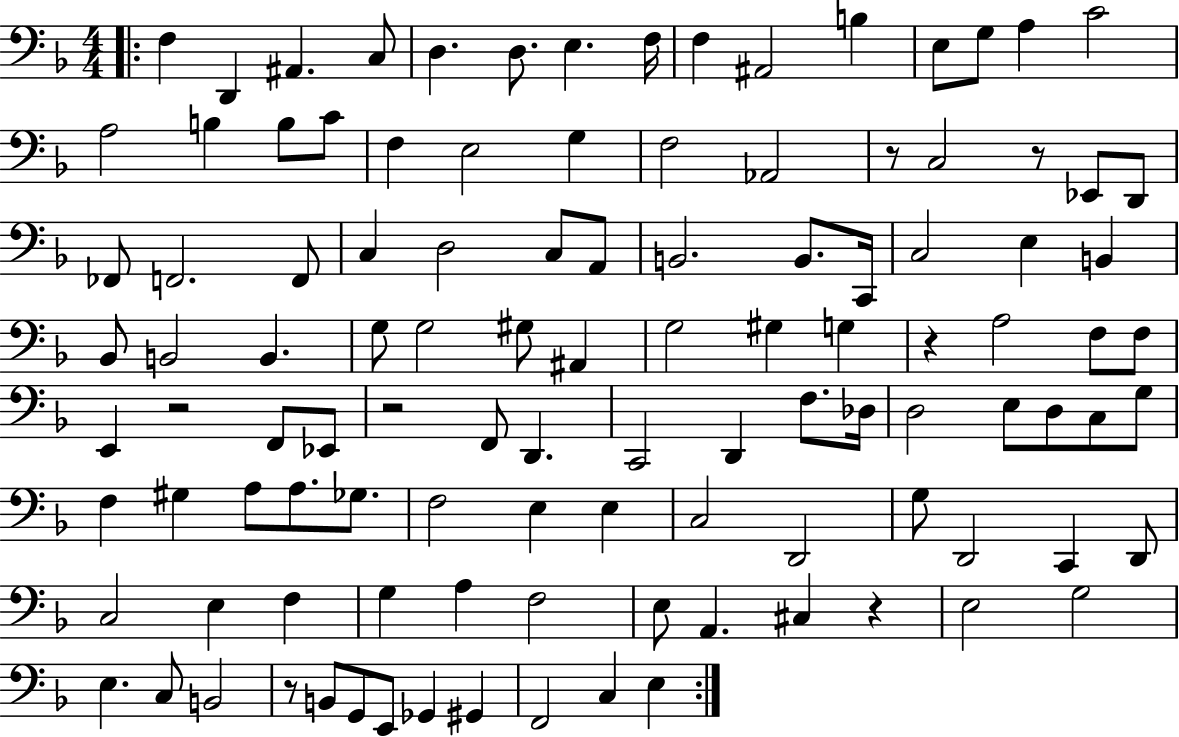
X:1
T:
M:4/4
L:1/8
K:F clef=bass
|: F,2 D,,2 ^A,,3 C, | D,3 D,3/2 E,3 F,/2 | F,2 ^A,,4 =B,2 | E, G, A,2 C4 |
A,4 =B,2 =B, C | F,2 E,4 G,2 | F,4 _A,,4 | z C,4 z _E,, D,, |
_F,, =F,,6 =F,, | C,2 D,4 C, A,, | =B,,6 =B,,3/2 C,,/2 | C,4 E,2 =B,,2 |
B,, =B,,4 =B,,3 | G, G,4 ^G, ^A,,2 | G,4 ^G,2 =G,2 | z2 A,4 F, F, |
E,,2 z4 F,, _E,, | z4 F,, D,,3 | C,,4 D,,2 F,3/2 _D,/2 | D,4 E, D, C, G, |
F,2 ^G,2 A, A,3/2 _G,3/2 | F,4 E,2 E,2 | C,4 D,,4 | G, D,,4 C,,2 D,, |
C,4 E,2 F,2 | G,2 A,2 F,4 | E, A,,3 ^C,2 z2 | E,4 G,4 |
E,3 C, =B,,4 | z =B,, G,, E,, _G,,2 ^G,,2 | F,,4 C,2 E,2 :|